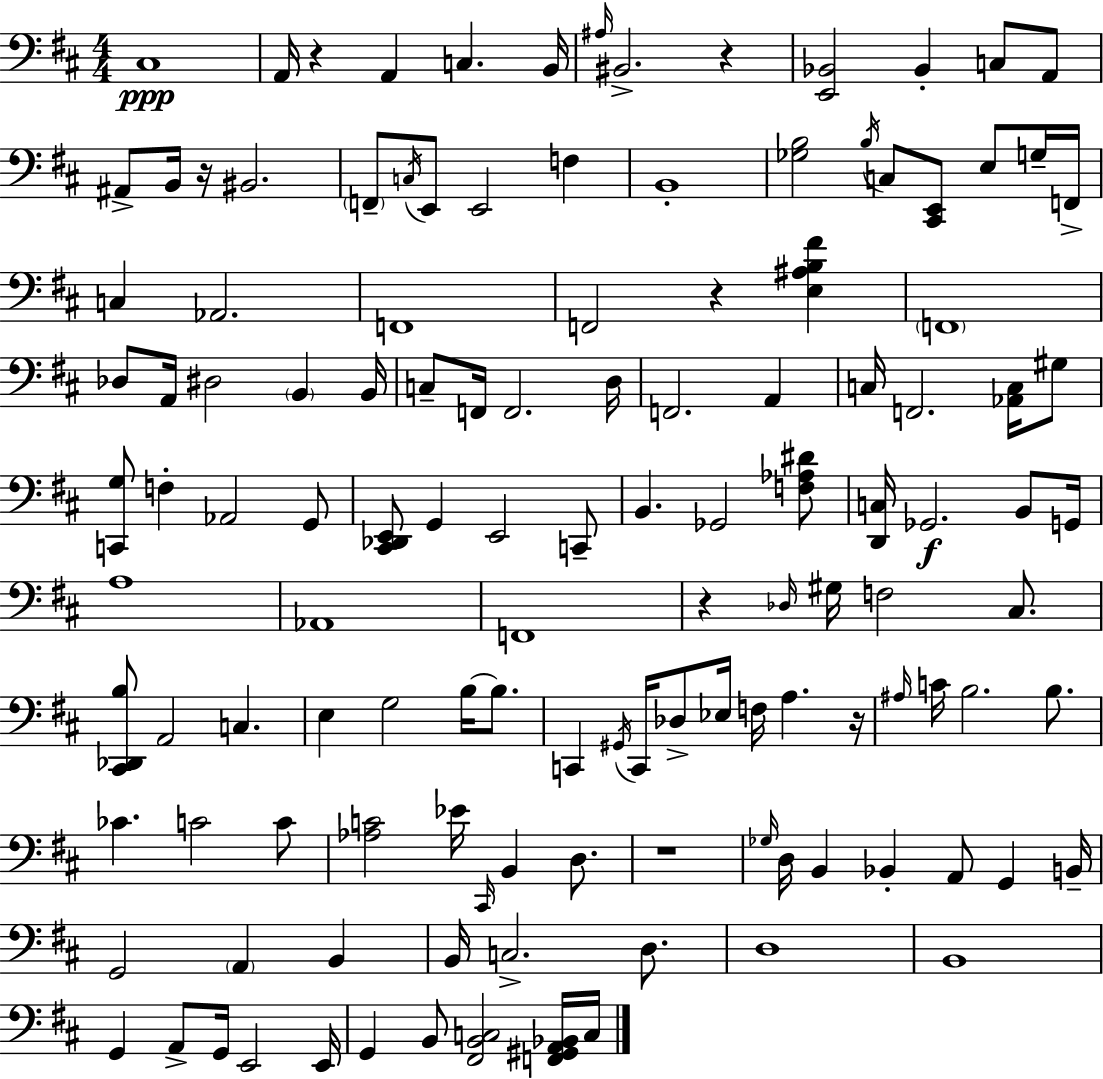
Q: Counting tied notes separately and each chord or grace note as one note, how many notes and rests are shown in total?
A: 128